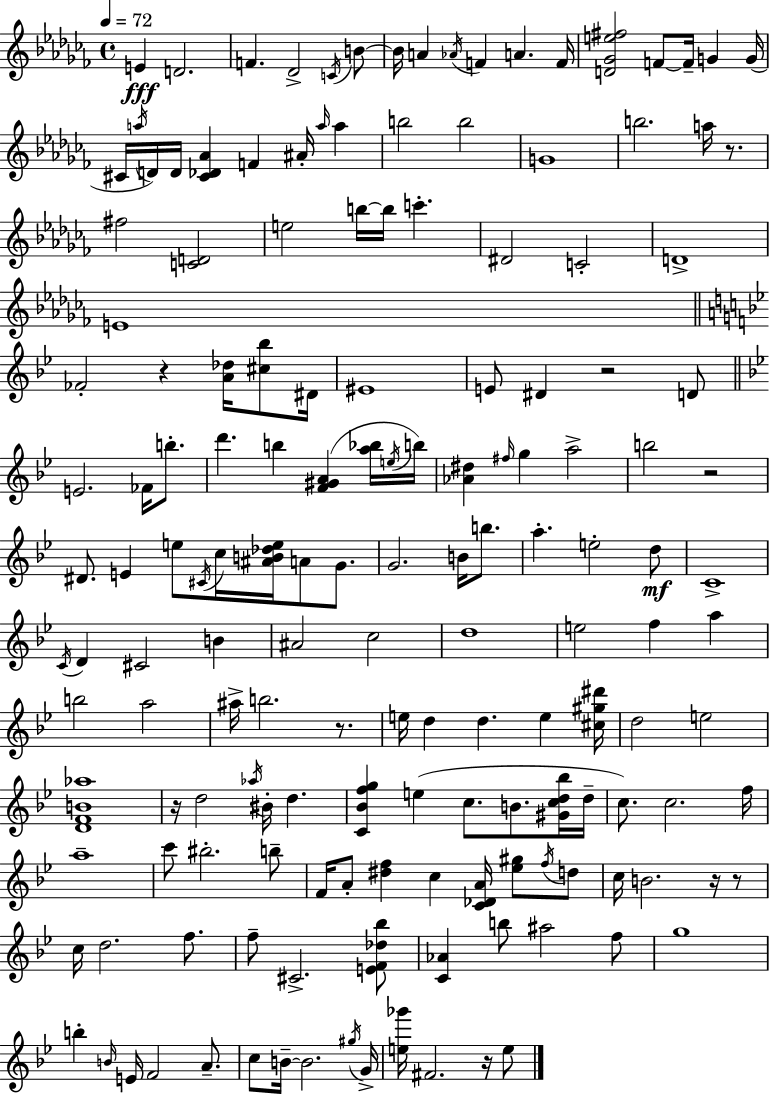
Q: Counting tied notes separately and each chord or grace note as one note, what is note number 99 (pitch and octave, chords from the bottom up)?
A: E5